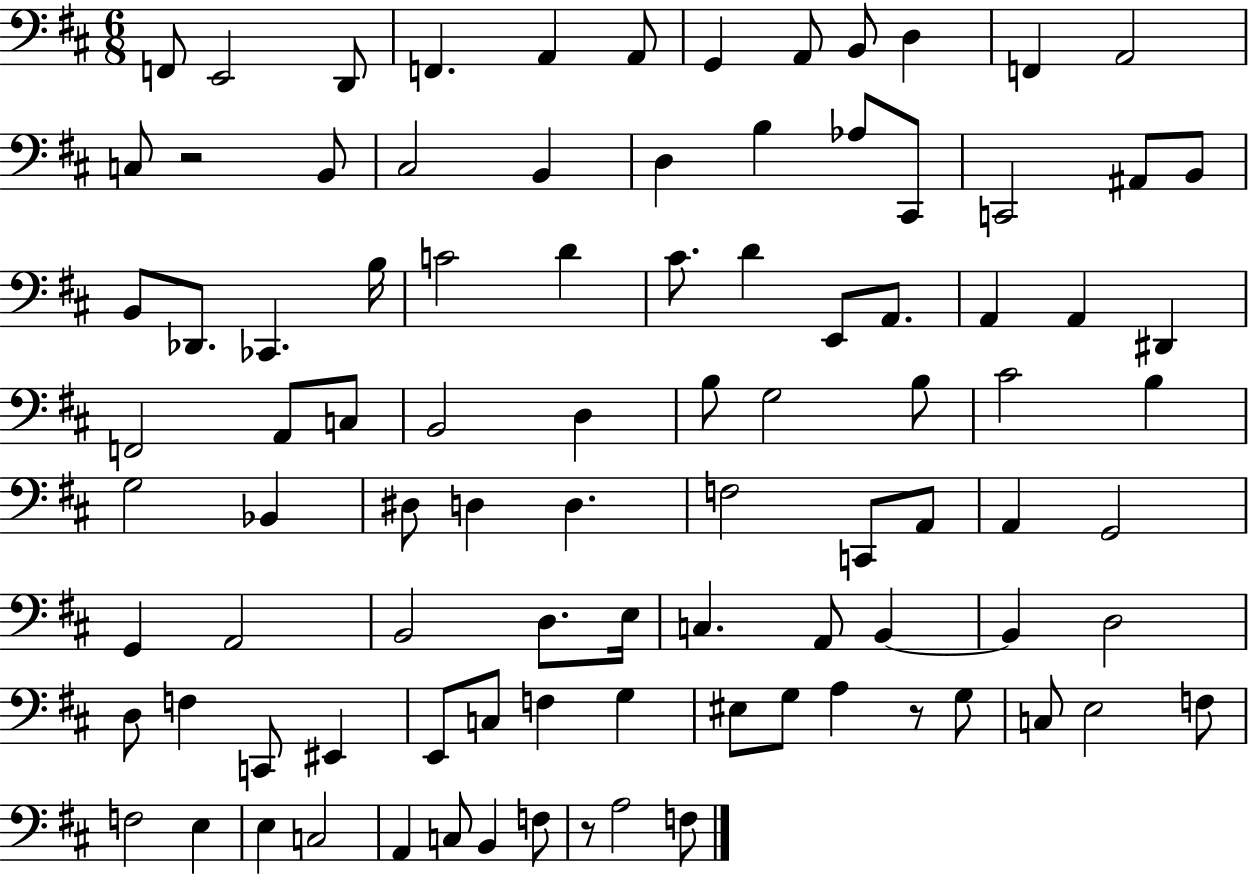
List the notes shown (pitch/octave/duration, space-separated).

F2/e E2/h D2/e F2/q. A2/q A2/e G2/q A2/e B2/e D3/q F2/q A2/h C3/e R/h B2/e C#3/h B2/q D3/q B3/q Ab3/e C#2/e C2/h A#2/e B2/e B2/e Db2/e. Cb2/q. B3/s C4/h D4/q C#4/e. D4/q E2/e A2/e. A2/q A2/q D#2/q F2/h A2/e C3/e B2/h D3/q B3/e G3/h B3/e C#4/h B3/q G3/h Bb2/q D#3/e D3/q D3/q. F3/h C2/e A2/e A2/q G2/h G2/q A2/h B2/h D3/e. E3/s C3/q. A2/e B2/q B2/q D3/h D3/e F3/q C2/e E#2/q E2/e C3/e F3/q G3/q E#3/e G3/e A3/q R/e G3/e C3/e E3/h F3/e F3/h E3/q E3/q C3/h A2/q C3/e B2/q F3/e R/e A3/h F3/e